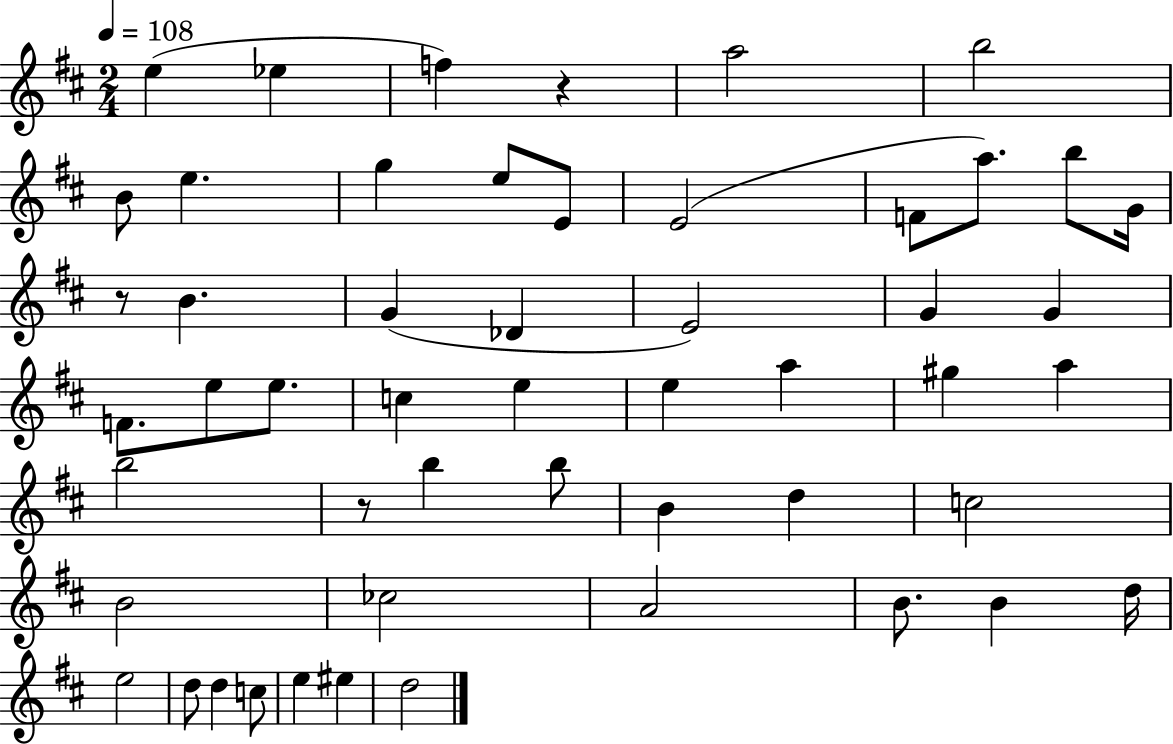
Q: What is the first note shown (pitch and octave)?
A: E5